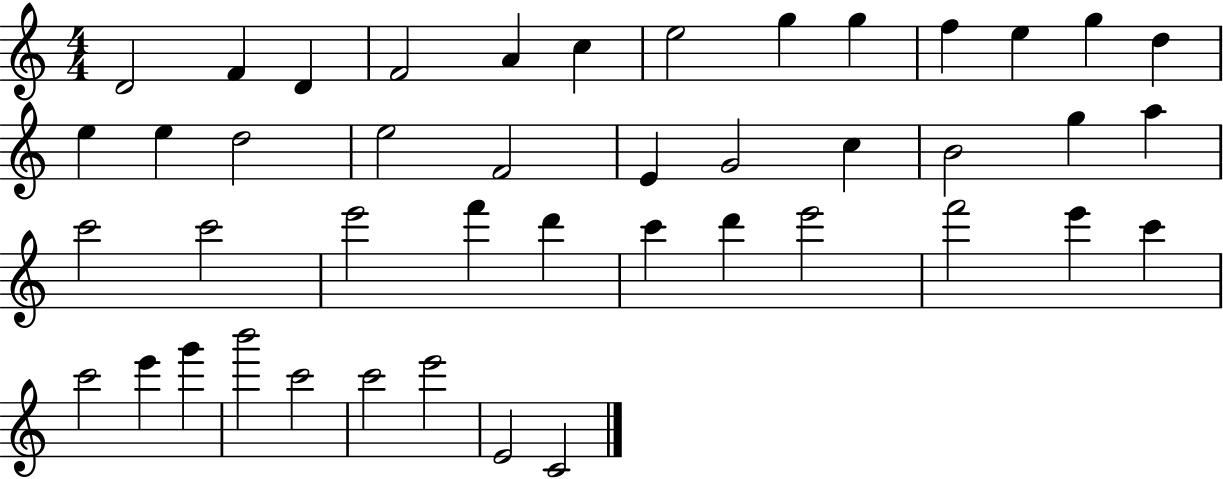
{
  \clef treble
  \numericTimeSignature
  \time 4/4
  \key c \major
  d'2 f'4 d'4 | f'2 a'4 c''4 | e''2 g''4 g''4 | f''4 e''4 g''4 d''4 | \break e''4 e''4 d''2 | e''2 f'2 | e'4 g'2 c''4 | b'2 g''4 a''4 | \break c'''2 c'''2 | e'''2 f'''4 d'''4 | c'''4 d'''4 e'''2 | f'''2 e'''4 c'''4 | \break c'''2 e'''4 g'''4 | b'''2 c'''2 | c'''2 e'''2 | e'2 c'2 | \break \bar "|."
}